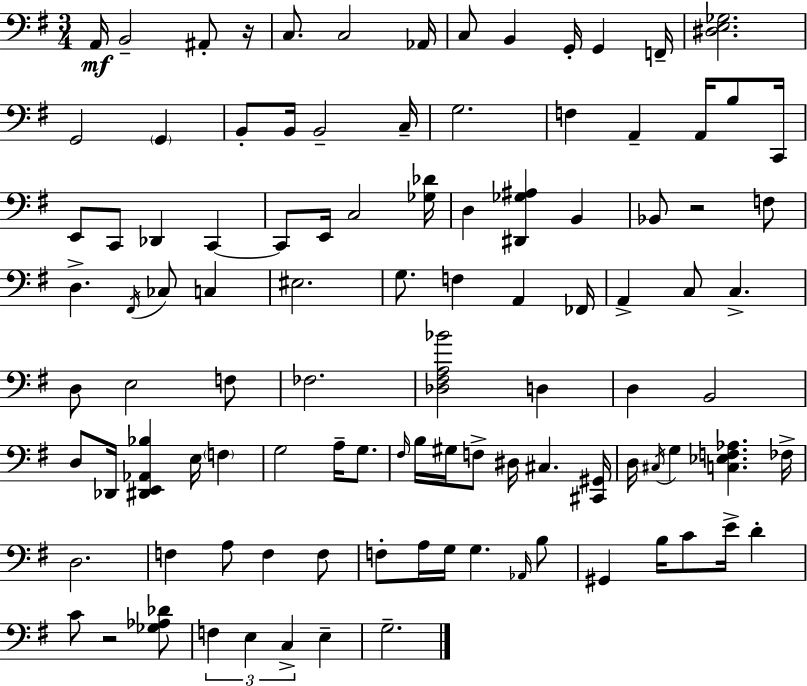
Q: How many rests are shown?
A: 3